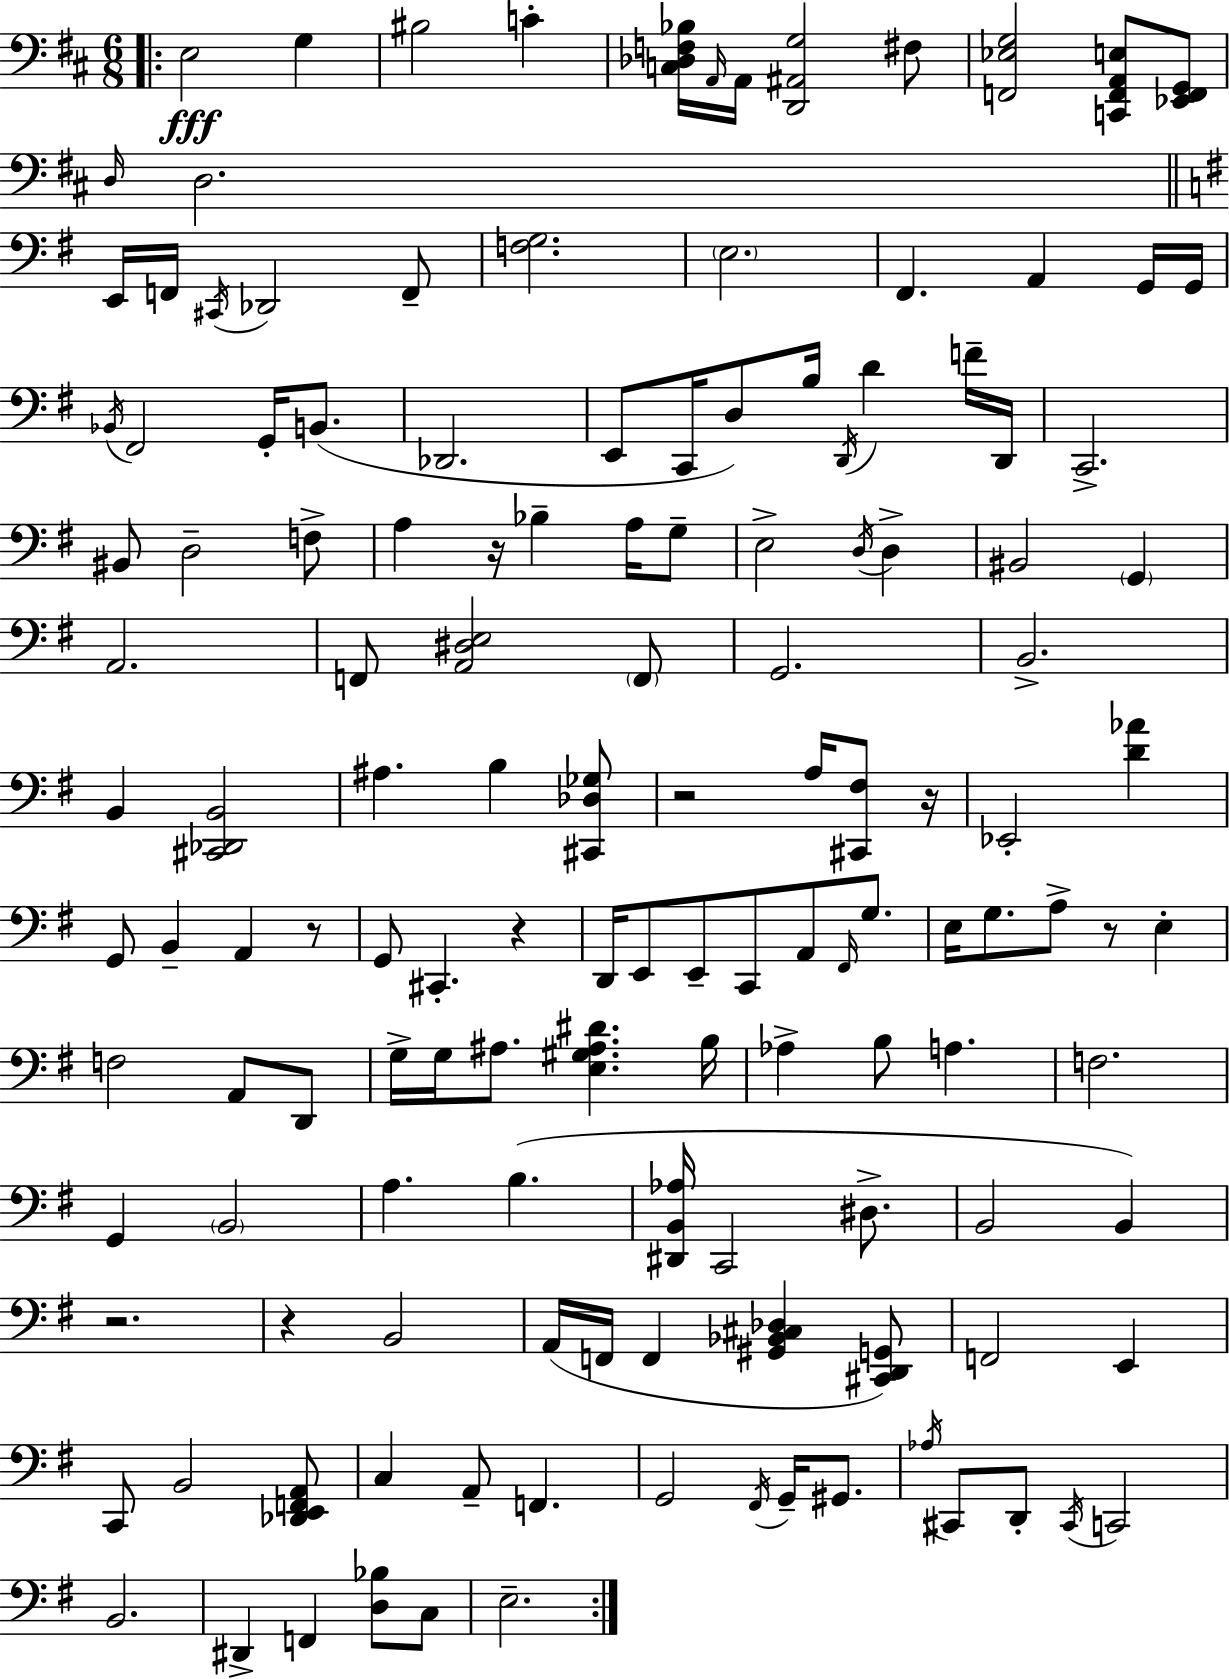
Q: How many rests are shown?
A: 8